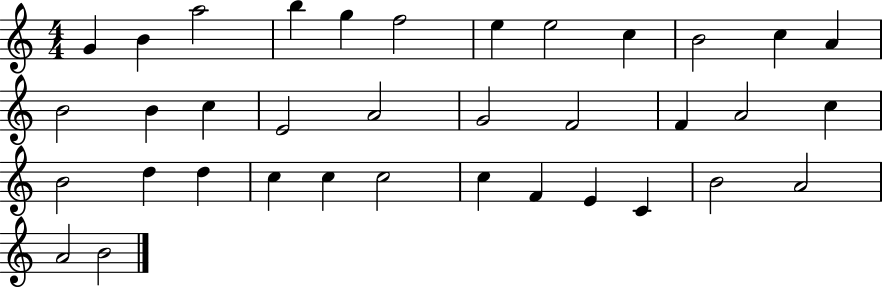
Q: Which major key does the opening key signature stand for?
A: C major